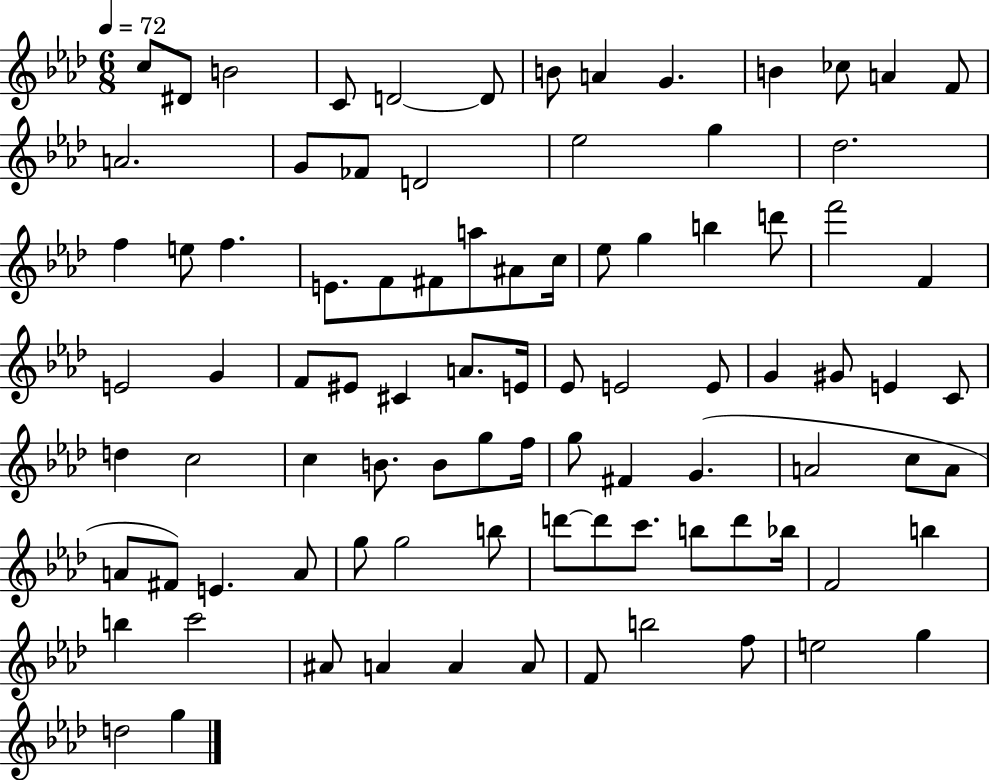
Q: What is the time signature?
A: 6/8